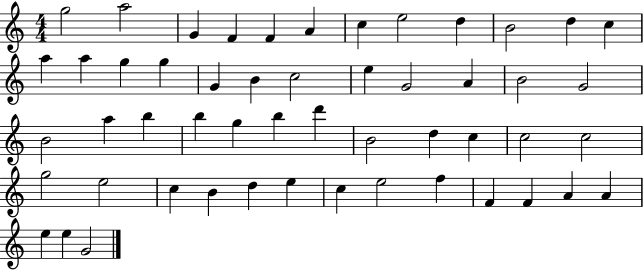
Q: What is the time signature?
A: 4/4